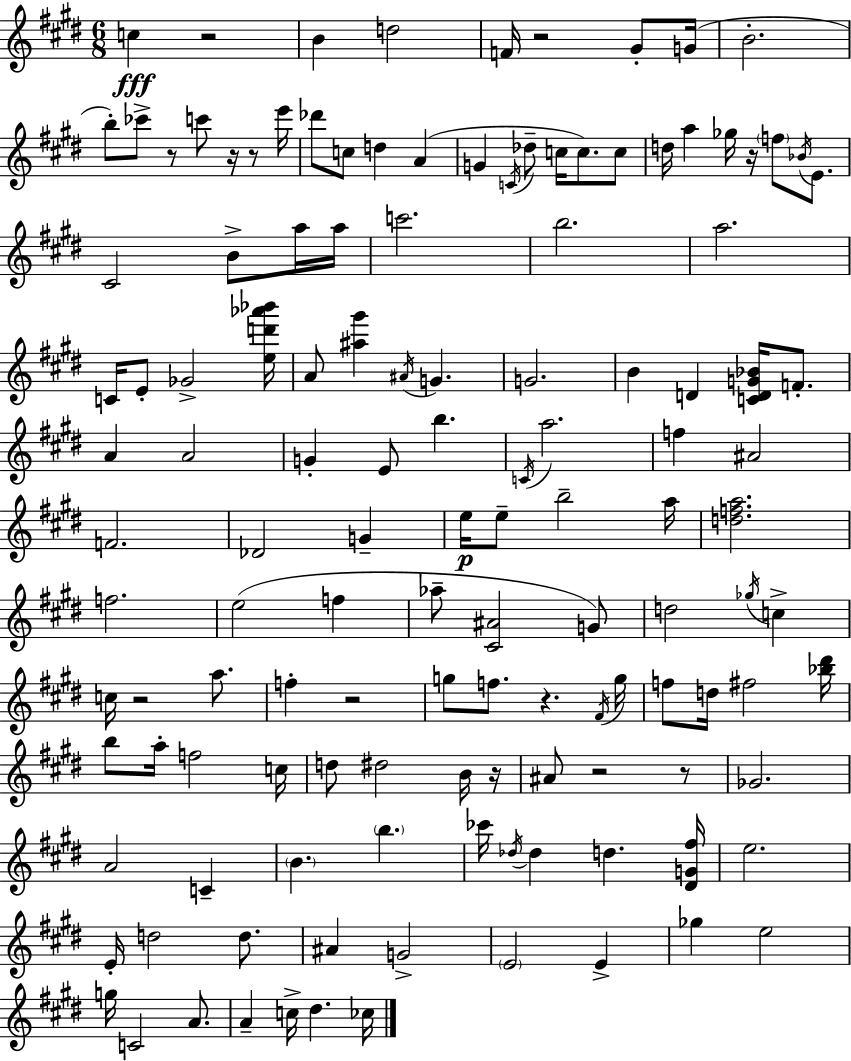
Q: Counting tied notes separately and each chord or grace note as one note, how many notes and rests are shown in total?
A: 131